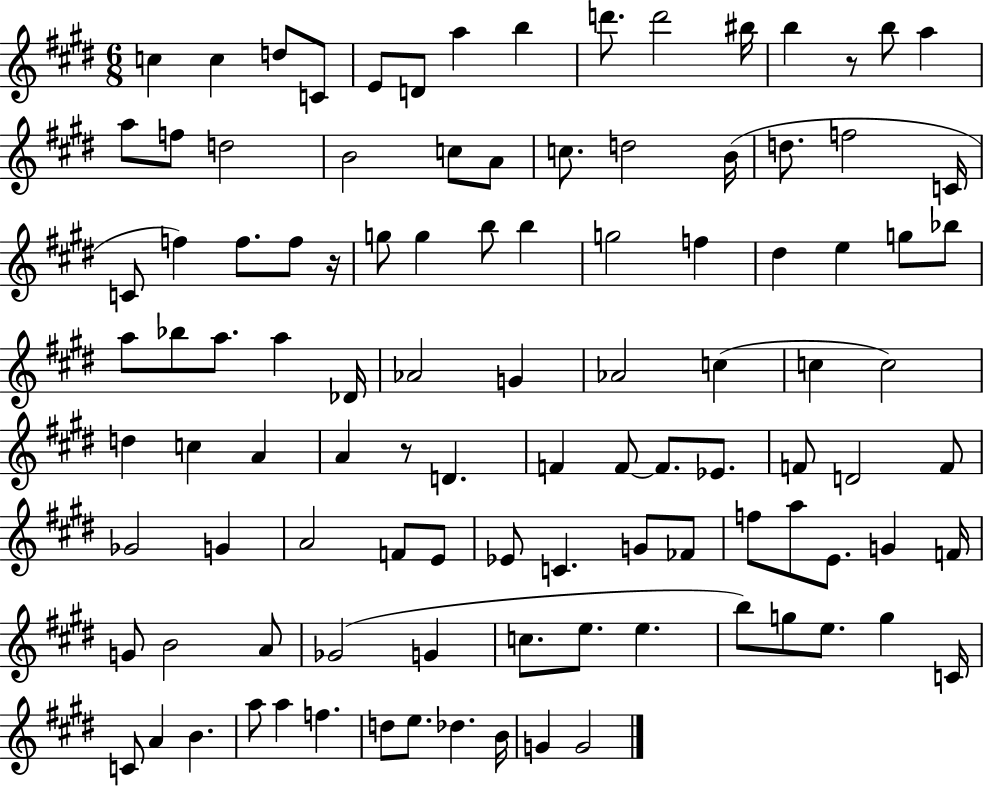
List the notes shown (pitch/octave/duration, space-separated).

C5/q C5/q D5/e C4/e E4/e D4/e A5/q B5/q D6/e. D6/h B#5/s B5/q R/e B5/e A5/q A5/e F5/e D5/h B4/h C5/e A4/e C5/e. D5/h B4/s D5/e. F5/h C4/s C4/e F5/q F5/e. F5/e R/s G5/e G5/q B5/e B5/q G5/h F5/q D#5/q E5/q G5/e Bb5/e A5/e Bb5/e A5/e. A5/q Db4/s Ab4/h G4/q Ab4/h C5/q C5/q C5/h D5/q C5/q A4/q A4/q R/e D4/q. F4/q F4/e F4/e. Eb4/e. F4/e D4/h F4/e Gb4/h G4/q A4/h F4/e E4/e Eb4/e C4/q. G4/e Fb4/e F5/e A5/e E4/e. G4/q F4/s G4/e B4/h A4/e Gb4/h G4/q C5/e. E5/e. E5/q. B5/e G5/e E5/e. G5/q C4/s C4/e A4/q B4/q. A5/e A5/q F5/q. D5/e E5/e. Db5/q. B4/s G4/q G4/h